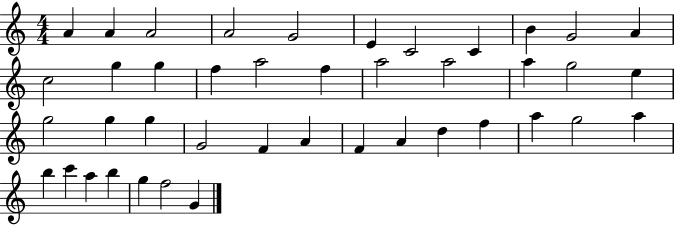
A4/q A4/q A4/h A4/h G4/h E4/q C4/h C4/q B4/q G4/h A4/q C5/h G5/q G5/q F5/q A5/h F5/q A5/h A5/h A5/q G5/h E5/q G5/h G5/q G5/q G4/h F4/q A4/q F4/q A4/q D5/q F5/q A5/q G5/h A5/q B5/q C6/q A5/q B5/q G5/q F5/h G4/q